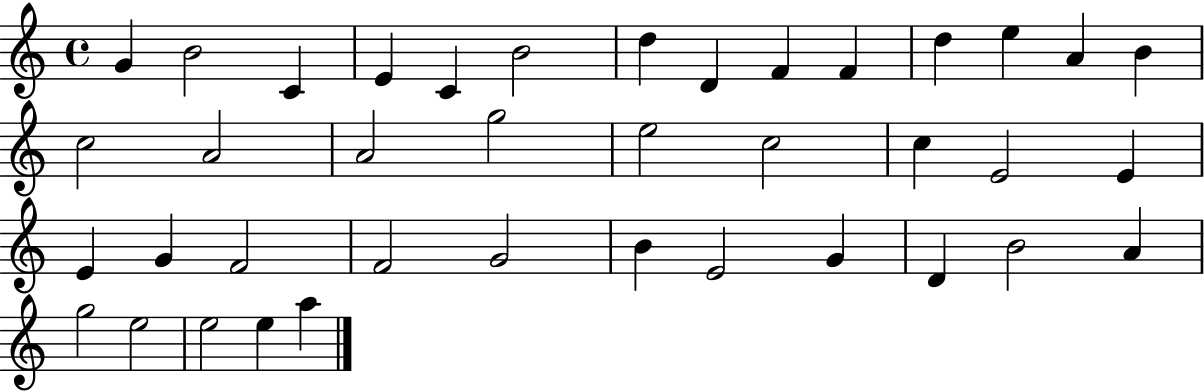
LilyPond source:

{
  \clef treble
  \time 4/4
  \defaultTimeSignature
  \key c \major
  g'4 b'2 c'4 | e'4 c'4 b'2 | d''4 d'4 f'4 f'4 | d''4 e''4 a'4 b'4 | \break c''2 a'2 | a'2 g''2 | e''2 c''2 | c''4 e'2 e'4 | \break e'4 g'4 f'2 | f'2 g'2 | b'4 e'2 g'4 | d'4 b'2 a'4 | \break g''2 e''2 | e''2 e''4 a''4 | \bar "|."
}